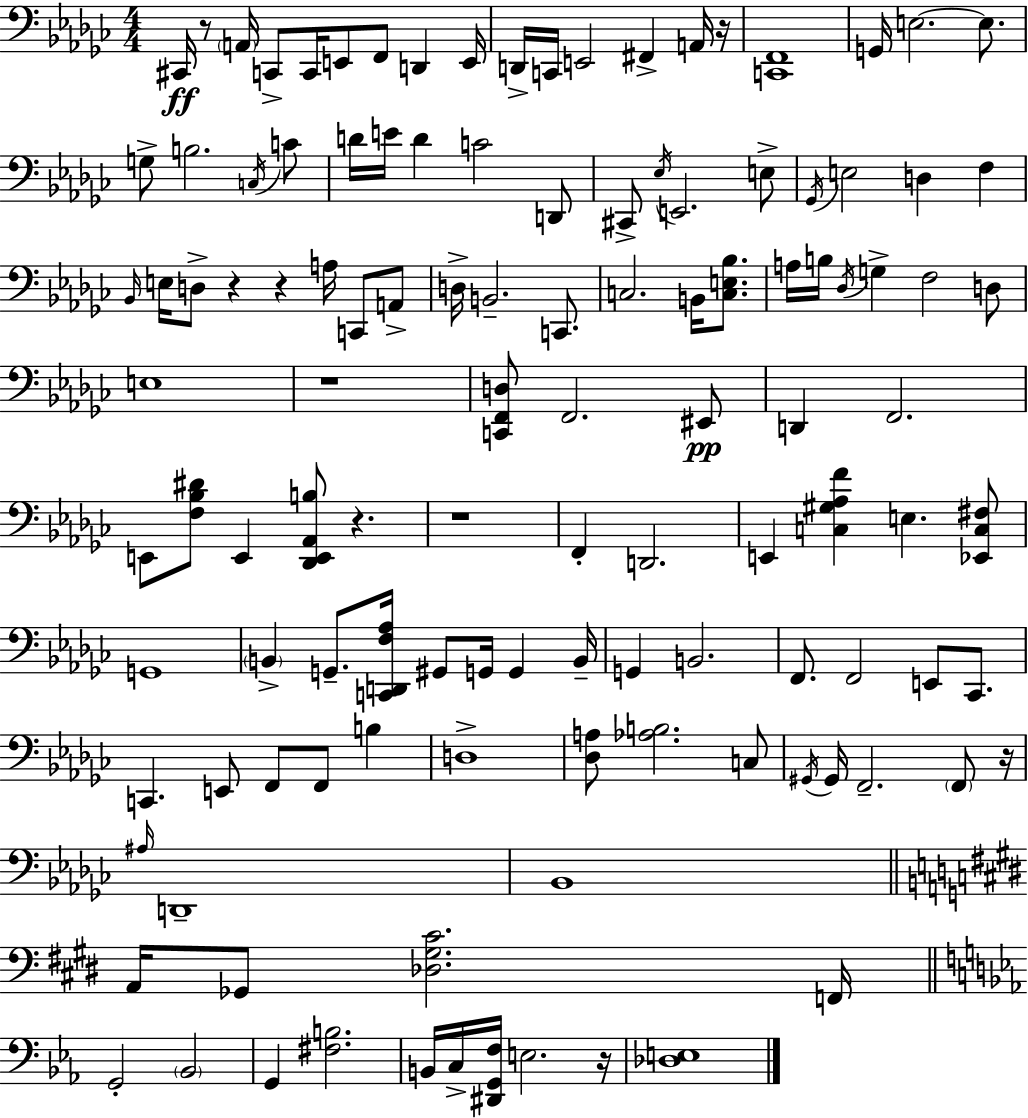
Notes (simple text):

C#2/s R/e A2/s C2/e C2/s E2/e F2/e D2/q E2/s D2/s C2/s E2/h F#2/q A2/s R/s [C2,F2]/w G2/s E3/h. E3/e. G3/e B3/h. {C3/s} C4/e D4/s E4/s D4/q C4/h D2/e C#2/e {Eb3/s} E2/h. E3/e {Gb2/s} E3/h D3/q F3/q {Bb2/s} E3/s D3/e R/q R/q A3/s C2/e A2/e D3/s B2/h. C2/e. C3/h. B2/s [C3,E3,Bb3]/e. A3/s B3/s {Db3/s} G3/q F3/h D3/e E3/w R/w [C2,F2,D3]/e F2/h. E#2/e D2/q F2/h. E2/e [F3,Bb3,D#4]/e E2/q [Db2,E2,Ab2,B3]/e R/q. R/w F2/q D2/h. E2/q [C3,G#3,Ab3,F4]/q E3/q. [Eb2,C3,F#3]/e G2/w B2/q G2/e. [C2,D2,F3,Ab3]/s G#2/e G2/s G2/q B2/s G2/q B2/h. F2/e. F2/h E2/e Cb2/e. C2/q. E2/e F2/e F2/e B3/q D3/w [Db3,A3]/e [Ab3,B3]/h. C3/e {G#2/s} G#2/s F2/h. F2/e R/s {A#3/s} D2/w Bb2/w A2/s Gb2/e [Db3,G#3,C#4]/h. F2/s G2/h Bb2/h G2/q [F#3,B3]/h. B2/s C3/s [D#2,G2,F3]/s E3/h. R/s [Db3,E3]/w